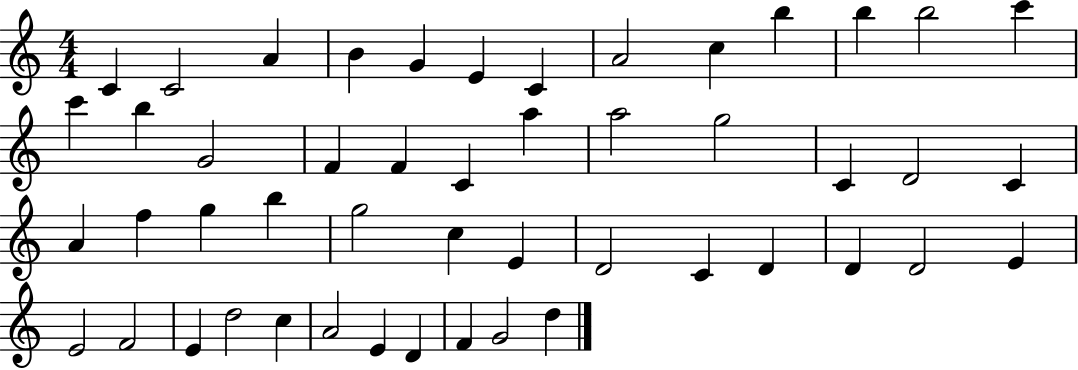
X:1
T:
M:4/4
L:1/8
K:C
C2 C4 A2 | B2 G2 E2 C2 | A4 c2 b2 | b2 b4 c'2 |
c'2 b2 G4 | F2 F2 C2 a2 | a4 g4 | C2 D4 C2 |
A2 f2 g2 b2 | g4 c2 E2 | D4 C2 D2 | D2 D4 E2 |
E4 F4 | E2 d4 c2 | A4 E2 D2 | F2 G4 d2 |]